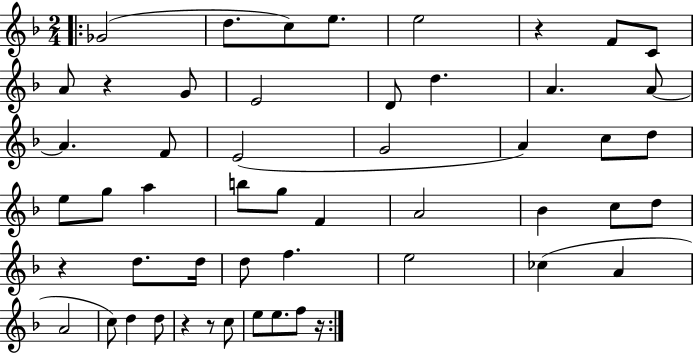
Gb4/h D5/e. C5/e E5/e. E5/h R/q F4/e C4/e A4/e R/q G4/e E4/h D4/e D5/q. A4/q. A4/e A4/q. F4/e E4/h G4/h A4/q C5/e D5/e E5/e G5/e A5/q B5/e G5/e F4/q A4/h Bb4/q C5/e D5/e R/q D5/e. D5/s D5/e F5/q. E5/h Cb5/q A4/q A4/h C5/e D5/q D5/e R/q R/e C5/e E5/e E5/e. F5/e R/s